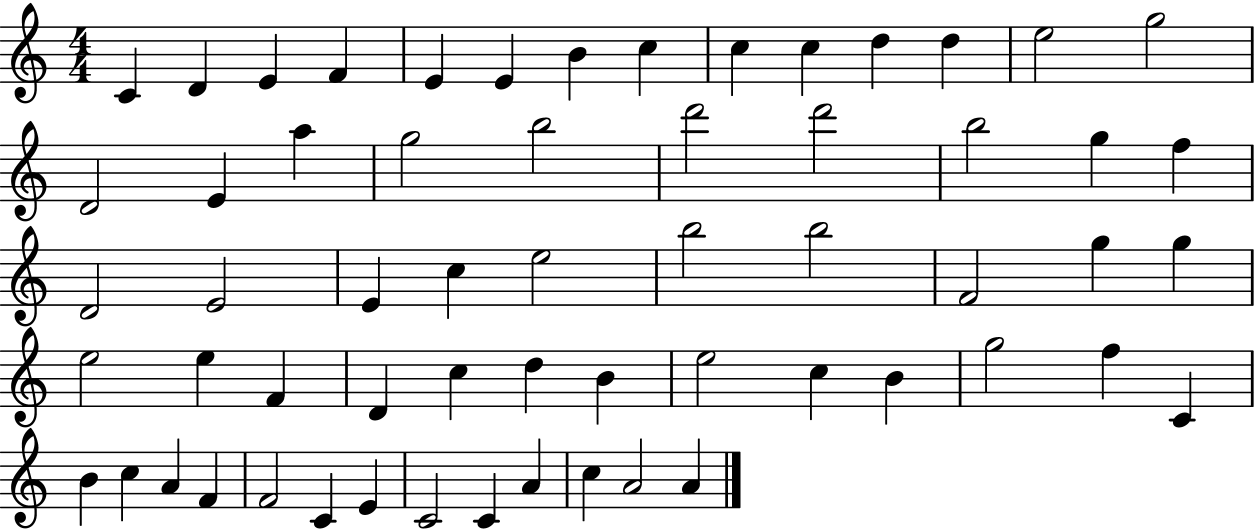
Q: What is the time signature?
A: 4/4